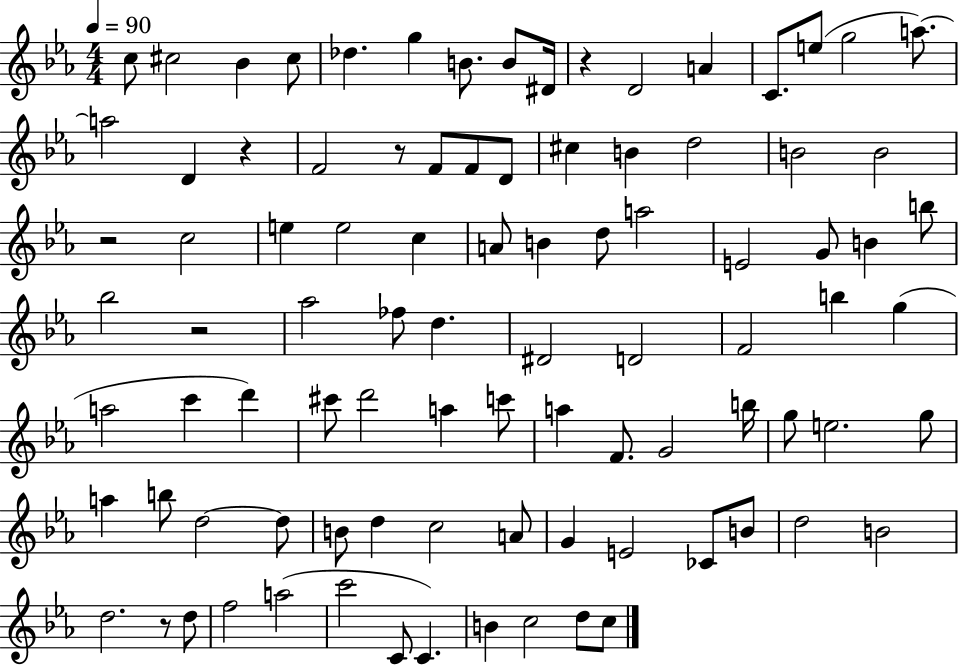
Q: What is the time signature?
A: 4/4